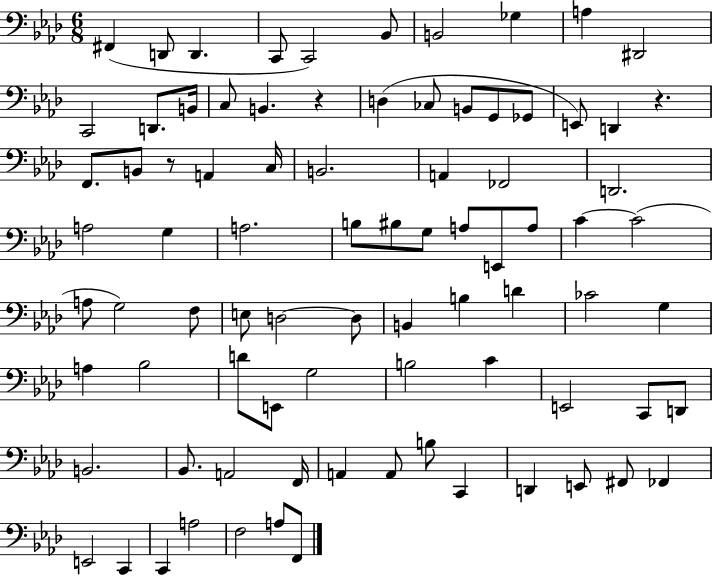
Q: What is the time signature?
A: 6/8